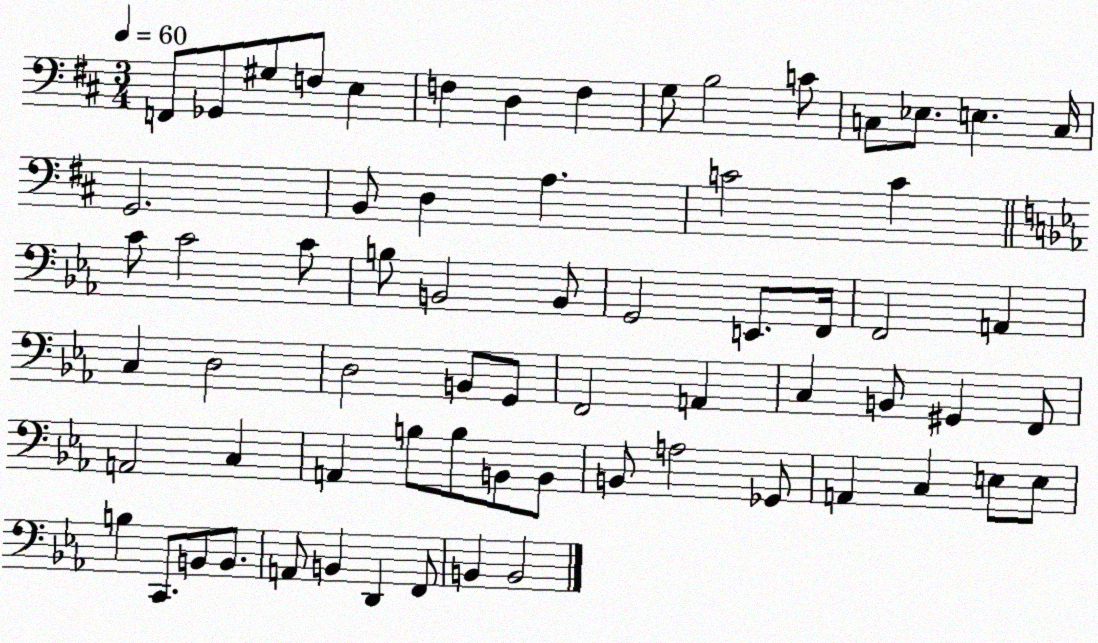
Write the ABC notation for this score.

X:1
T:
M:3/4
L:1/8
Q:1/4=60
K:D clef=bass
=F,, _G,, ^G, =F, E,2 | =F,2 D,2 =F,2 | G, B,4 =C | =C, _E,3/2 =E,3 =C,/2 |
G,,6 | B,, D,2 A,3 | =C4 =C2 ||
K:Eb clef=bass
C C4 C | =B, =B,,4 =B,, | G,,4 =E,,3/2 F,,/2 | F,,4 =A,,2 |
C,2 D,4 | D,4 =B,, G,, | F,,4 =A,,2 | C,2 =B,, ^G,,2 F,, |
=A,,4 C,2 | =A,,2 =B, =B, =B,, =B,, | =B,, =A,4 _G,, | =A,,2 C,2 =E, =E, |
=B,2 C,,3/2 =B,, =B,,3/2 | =A,, =B,,2 D,,2 F,, | =B,,2 =B,,4 |]